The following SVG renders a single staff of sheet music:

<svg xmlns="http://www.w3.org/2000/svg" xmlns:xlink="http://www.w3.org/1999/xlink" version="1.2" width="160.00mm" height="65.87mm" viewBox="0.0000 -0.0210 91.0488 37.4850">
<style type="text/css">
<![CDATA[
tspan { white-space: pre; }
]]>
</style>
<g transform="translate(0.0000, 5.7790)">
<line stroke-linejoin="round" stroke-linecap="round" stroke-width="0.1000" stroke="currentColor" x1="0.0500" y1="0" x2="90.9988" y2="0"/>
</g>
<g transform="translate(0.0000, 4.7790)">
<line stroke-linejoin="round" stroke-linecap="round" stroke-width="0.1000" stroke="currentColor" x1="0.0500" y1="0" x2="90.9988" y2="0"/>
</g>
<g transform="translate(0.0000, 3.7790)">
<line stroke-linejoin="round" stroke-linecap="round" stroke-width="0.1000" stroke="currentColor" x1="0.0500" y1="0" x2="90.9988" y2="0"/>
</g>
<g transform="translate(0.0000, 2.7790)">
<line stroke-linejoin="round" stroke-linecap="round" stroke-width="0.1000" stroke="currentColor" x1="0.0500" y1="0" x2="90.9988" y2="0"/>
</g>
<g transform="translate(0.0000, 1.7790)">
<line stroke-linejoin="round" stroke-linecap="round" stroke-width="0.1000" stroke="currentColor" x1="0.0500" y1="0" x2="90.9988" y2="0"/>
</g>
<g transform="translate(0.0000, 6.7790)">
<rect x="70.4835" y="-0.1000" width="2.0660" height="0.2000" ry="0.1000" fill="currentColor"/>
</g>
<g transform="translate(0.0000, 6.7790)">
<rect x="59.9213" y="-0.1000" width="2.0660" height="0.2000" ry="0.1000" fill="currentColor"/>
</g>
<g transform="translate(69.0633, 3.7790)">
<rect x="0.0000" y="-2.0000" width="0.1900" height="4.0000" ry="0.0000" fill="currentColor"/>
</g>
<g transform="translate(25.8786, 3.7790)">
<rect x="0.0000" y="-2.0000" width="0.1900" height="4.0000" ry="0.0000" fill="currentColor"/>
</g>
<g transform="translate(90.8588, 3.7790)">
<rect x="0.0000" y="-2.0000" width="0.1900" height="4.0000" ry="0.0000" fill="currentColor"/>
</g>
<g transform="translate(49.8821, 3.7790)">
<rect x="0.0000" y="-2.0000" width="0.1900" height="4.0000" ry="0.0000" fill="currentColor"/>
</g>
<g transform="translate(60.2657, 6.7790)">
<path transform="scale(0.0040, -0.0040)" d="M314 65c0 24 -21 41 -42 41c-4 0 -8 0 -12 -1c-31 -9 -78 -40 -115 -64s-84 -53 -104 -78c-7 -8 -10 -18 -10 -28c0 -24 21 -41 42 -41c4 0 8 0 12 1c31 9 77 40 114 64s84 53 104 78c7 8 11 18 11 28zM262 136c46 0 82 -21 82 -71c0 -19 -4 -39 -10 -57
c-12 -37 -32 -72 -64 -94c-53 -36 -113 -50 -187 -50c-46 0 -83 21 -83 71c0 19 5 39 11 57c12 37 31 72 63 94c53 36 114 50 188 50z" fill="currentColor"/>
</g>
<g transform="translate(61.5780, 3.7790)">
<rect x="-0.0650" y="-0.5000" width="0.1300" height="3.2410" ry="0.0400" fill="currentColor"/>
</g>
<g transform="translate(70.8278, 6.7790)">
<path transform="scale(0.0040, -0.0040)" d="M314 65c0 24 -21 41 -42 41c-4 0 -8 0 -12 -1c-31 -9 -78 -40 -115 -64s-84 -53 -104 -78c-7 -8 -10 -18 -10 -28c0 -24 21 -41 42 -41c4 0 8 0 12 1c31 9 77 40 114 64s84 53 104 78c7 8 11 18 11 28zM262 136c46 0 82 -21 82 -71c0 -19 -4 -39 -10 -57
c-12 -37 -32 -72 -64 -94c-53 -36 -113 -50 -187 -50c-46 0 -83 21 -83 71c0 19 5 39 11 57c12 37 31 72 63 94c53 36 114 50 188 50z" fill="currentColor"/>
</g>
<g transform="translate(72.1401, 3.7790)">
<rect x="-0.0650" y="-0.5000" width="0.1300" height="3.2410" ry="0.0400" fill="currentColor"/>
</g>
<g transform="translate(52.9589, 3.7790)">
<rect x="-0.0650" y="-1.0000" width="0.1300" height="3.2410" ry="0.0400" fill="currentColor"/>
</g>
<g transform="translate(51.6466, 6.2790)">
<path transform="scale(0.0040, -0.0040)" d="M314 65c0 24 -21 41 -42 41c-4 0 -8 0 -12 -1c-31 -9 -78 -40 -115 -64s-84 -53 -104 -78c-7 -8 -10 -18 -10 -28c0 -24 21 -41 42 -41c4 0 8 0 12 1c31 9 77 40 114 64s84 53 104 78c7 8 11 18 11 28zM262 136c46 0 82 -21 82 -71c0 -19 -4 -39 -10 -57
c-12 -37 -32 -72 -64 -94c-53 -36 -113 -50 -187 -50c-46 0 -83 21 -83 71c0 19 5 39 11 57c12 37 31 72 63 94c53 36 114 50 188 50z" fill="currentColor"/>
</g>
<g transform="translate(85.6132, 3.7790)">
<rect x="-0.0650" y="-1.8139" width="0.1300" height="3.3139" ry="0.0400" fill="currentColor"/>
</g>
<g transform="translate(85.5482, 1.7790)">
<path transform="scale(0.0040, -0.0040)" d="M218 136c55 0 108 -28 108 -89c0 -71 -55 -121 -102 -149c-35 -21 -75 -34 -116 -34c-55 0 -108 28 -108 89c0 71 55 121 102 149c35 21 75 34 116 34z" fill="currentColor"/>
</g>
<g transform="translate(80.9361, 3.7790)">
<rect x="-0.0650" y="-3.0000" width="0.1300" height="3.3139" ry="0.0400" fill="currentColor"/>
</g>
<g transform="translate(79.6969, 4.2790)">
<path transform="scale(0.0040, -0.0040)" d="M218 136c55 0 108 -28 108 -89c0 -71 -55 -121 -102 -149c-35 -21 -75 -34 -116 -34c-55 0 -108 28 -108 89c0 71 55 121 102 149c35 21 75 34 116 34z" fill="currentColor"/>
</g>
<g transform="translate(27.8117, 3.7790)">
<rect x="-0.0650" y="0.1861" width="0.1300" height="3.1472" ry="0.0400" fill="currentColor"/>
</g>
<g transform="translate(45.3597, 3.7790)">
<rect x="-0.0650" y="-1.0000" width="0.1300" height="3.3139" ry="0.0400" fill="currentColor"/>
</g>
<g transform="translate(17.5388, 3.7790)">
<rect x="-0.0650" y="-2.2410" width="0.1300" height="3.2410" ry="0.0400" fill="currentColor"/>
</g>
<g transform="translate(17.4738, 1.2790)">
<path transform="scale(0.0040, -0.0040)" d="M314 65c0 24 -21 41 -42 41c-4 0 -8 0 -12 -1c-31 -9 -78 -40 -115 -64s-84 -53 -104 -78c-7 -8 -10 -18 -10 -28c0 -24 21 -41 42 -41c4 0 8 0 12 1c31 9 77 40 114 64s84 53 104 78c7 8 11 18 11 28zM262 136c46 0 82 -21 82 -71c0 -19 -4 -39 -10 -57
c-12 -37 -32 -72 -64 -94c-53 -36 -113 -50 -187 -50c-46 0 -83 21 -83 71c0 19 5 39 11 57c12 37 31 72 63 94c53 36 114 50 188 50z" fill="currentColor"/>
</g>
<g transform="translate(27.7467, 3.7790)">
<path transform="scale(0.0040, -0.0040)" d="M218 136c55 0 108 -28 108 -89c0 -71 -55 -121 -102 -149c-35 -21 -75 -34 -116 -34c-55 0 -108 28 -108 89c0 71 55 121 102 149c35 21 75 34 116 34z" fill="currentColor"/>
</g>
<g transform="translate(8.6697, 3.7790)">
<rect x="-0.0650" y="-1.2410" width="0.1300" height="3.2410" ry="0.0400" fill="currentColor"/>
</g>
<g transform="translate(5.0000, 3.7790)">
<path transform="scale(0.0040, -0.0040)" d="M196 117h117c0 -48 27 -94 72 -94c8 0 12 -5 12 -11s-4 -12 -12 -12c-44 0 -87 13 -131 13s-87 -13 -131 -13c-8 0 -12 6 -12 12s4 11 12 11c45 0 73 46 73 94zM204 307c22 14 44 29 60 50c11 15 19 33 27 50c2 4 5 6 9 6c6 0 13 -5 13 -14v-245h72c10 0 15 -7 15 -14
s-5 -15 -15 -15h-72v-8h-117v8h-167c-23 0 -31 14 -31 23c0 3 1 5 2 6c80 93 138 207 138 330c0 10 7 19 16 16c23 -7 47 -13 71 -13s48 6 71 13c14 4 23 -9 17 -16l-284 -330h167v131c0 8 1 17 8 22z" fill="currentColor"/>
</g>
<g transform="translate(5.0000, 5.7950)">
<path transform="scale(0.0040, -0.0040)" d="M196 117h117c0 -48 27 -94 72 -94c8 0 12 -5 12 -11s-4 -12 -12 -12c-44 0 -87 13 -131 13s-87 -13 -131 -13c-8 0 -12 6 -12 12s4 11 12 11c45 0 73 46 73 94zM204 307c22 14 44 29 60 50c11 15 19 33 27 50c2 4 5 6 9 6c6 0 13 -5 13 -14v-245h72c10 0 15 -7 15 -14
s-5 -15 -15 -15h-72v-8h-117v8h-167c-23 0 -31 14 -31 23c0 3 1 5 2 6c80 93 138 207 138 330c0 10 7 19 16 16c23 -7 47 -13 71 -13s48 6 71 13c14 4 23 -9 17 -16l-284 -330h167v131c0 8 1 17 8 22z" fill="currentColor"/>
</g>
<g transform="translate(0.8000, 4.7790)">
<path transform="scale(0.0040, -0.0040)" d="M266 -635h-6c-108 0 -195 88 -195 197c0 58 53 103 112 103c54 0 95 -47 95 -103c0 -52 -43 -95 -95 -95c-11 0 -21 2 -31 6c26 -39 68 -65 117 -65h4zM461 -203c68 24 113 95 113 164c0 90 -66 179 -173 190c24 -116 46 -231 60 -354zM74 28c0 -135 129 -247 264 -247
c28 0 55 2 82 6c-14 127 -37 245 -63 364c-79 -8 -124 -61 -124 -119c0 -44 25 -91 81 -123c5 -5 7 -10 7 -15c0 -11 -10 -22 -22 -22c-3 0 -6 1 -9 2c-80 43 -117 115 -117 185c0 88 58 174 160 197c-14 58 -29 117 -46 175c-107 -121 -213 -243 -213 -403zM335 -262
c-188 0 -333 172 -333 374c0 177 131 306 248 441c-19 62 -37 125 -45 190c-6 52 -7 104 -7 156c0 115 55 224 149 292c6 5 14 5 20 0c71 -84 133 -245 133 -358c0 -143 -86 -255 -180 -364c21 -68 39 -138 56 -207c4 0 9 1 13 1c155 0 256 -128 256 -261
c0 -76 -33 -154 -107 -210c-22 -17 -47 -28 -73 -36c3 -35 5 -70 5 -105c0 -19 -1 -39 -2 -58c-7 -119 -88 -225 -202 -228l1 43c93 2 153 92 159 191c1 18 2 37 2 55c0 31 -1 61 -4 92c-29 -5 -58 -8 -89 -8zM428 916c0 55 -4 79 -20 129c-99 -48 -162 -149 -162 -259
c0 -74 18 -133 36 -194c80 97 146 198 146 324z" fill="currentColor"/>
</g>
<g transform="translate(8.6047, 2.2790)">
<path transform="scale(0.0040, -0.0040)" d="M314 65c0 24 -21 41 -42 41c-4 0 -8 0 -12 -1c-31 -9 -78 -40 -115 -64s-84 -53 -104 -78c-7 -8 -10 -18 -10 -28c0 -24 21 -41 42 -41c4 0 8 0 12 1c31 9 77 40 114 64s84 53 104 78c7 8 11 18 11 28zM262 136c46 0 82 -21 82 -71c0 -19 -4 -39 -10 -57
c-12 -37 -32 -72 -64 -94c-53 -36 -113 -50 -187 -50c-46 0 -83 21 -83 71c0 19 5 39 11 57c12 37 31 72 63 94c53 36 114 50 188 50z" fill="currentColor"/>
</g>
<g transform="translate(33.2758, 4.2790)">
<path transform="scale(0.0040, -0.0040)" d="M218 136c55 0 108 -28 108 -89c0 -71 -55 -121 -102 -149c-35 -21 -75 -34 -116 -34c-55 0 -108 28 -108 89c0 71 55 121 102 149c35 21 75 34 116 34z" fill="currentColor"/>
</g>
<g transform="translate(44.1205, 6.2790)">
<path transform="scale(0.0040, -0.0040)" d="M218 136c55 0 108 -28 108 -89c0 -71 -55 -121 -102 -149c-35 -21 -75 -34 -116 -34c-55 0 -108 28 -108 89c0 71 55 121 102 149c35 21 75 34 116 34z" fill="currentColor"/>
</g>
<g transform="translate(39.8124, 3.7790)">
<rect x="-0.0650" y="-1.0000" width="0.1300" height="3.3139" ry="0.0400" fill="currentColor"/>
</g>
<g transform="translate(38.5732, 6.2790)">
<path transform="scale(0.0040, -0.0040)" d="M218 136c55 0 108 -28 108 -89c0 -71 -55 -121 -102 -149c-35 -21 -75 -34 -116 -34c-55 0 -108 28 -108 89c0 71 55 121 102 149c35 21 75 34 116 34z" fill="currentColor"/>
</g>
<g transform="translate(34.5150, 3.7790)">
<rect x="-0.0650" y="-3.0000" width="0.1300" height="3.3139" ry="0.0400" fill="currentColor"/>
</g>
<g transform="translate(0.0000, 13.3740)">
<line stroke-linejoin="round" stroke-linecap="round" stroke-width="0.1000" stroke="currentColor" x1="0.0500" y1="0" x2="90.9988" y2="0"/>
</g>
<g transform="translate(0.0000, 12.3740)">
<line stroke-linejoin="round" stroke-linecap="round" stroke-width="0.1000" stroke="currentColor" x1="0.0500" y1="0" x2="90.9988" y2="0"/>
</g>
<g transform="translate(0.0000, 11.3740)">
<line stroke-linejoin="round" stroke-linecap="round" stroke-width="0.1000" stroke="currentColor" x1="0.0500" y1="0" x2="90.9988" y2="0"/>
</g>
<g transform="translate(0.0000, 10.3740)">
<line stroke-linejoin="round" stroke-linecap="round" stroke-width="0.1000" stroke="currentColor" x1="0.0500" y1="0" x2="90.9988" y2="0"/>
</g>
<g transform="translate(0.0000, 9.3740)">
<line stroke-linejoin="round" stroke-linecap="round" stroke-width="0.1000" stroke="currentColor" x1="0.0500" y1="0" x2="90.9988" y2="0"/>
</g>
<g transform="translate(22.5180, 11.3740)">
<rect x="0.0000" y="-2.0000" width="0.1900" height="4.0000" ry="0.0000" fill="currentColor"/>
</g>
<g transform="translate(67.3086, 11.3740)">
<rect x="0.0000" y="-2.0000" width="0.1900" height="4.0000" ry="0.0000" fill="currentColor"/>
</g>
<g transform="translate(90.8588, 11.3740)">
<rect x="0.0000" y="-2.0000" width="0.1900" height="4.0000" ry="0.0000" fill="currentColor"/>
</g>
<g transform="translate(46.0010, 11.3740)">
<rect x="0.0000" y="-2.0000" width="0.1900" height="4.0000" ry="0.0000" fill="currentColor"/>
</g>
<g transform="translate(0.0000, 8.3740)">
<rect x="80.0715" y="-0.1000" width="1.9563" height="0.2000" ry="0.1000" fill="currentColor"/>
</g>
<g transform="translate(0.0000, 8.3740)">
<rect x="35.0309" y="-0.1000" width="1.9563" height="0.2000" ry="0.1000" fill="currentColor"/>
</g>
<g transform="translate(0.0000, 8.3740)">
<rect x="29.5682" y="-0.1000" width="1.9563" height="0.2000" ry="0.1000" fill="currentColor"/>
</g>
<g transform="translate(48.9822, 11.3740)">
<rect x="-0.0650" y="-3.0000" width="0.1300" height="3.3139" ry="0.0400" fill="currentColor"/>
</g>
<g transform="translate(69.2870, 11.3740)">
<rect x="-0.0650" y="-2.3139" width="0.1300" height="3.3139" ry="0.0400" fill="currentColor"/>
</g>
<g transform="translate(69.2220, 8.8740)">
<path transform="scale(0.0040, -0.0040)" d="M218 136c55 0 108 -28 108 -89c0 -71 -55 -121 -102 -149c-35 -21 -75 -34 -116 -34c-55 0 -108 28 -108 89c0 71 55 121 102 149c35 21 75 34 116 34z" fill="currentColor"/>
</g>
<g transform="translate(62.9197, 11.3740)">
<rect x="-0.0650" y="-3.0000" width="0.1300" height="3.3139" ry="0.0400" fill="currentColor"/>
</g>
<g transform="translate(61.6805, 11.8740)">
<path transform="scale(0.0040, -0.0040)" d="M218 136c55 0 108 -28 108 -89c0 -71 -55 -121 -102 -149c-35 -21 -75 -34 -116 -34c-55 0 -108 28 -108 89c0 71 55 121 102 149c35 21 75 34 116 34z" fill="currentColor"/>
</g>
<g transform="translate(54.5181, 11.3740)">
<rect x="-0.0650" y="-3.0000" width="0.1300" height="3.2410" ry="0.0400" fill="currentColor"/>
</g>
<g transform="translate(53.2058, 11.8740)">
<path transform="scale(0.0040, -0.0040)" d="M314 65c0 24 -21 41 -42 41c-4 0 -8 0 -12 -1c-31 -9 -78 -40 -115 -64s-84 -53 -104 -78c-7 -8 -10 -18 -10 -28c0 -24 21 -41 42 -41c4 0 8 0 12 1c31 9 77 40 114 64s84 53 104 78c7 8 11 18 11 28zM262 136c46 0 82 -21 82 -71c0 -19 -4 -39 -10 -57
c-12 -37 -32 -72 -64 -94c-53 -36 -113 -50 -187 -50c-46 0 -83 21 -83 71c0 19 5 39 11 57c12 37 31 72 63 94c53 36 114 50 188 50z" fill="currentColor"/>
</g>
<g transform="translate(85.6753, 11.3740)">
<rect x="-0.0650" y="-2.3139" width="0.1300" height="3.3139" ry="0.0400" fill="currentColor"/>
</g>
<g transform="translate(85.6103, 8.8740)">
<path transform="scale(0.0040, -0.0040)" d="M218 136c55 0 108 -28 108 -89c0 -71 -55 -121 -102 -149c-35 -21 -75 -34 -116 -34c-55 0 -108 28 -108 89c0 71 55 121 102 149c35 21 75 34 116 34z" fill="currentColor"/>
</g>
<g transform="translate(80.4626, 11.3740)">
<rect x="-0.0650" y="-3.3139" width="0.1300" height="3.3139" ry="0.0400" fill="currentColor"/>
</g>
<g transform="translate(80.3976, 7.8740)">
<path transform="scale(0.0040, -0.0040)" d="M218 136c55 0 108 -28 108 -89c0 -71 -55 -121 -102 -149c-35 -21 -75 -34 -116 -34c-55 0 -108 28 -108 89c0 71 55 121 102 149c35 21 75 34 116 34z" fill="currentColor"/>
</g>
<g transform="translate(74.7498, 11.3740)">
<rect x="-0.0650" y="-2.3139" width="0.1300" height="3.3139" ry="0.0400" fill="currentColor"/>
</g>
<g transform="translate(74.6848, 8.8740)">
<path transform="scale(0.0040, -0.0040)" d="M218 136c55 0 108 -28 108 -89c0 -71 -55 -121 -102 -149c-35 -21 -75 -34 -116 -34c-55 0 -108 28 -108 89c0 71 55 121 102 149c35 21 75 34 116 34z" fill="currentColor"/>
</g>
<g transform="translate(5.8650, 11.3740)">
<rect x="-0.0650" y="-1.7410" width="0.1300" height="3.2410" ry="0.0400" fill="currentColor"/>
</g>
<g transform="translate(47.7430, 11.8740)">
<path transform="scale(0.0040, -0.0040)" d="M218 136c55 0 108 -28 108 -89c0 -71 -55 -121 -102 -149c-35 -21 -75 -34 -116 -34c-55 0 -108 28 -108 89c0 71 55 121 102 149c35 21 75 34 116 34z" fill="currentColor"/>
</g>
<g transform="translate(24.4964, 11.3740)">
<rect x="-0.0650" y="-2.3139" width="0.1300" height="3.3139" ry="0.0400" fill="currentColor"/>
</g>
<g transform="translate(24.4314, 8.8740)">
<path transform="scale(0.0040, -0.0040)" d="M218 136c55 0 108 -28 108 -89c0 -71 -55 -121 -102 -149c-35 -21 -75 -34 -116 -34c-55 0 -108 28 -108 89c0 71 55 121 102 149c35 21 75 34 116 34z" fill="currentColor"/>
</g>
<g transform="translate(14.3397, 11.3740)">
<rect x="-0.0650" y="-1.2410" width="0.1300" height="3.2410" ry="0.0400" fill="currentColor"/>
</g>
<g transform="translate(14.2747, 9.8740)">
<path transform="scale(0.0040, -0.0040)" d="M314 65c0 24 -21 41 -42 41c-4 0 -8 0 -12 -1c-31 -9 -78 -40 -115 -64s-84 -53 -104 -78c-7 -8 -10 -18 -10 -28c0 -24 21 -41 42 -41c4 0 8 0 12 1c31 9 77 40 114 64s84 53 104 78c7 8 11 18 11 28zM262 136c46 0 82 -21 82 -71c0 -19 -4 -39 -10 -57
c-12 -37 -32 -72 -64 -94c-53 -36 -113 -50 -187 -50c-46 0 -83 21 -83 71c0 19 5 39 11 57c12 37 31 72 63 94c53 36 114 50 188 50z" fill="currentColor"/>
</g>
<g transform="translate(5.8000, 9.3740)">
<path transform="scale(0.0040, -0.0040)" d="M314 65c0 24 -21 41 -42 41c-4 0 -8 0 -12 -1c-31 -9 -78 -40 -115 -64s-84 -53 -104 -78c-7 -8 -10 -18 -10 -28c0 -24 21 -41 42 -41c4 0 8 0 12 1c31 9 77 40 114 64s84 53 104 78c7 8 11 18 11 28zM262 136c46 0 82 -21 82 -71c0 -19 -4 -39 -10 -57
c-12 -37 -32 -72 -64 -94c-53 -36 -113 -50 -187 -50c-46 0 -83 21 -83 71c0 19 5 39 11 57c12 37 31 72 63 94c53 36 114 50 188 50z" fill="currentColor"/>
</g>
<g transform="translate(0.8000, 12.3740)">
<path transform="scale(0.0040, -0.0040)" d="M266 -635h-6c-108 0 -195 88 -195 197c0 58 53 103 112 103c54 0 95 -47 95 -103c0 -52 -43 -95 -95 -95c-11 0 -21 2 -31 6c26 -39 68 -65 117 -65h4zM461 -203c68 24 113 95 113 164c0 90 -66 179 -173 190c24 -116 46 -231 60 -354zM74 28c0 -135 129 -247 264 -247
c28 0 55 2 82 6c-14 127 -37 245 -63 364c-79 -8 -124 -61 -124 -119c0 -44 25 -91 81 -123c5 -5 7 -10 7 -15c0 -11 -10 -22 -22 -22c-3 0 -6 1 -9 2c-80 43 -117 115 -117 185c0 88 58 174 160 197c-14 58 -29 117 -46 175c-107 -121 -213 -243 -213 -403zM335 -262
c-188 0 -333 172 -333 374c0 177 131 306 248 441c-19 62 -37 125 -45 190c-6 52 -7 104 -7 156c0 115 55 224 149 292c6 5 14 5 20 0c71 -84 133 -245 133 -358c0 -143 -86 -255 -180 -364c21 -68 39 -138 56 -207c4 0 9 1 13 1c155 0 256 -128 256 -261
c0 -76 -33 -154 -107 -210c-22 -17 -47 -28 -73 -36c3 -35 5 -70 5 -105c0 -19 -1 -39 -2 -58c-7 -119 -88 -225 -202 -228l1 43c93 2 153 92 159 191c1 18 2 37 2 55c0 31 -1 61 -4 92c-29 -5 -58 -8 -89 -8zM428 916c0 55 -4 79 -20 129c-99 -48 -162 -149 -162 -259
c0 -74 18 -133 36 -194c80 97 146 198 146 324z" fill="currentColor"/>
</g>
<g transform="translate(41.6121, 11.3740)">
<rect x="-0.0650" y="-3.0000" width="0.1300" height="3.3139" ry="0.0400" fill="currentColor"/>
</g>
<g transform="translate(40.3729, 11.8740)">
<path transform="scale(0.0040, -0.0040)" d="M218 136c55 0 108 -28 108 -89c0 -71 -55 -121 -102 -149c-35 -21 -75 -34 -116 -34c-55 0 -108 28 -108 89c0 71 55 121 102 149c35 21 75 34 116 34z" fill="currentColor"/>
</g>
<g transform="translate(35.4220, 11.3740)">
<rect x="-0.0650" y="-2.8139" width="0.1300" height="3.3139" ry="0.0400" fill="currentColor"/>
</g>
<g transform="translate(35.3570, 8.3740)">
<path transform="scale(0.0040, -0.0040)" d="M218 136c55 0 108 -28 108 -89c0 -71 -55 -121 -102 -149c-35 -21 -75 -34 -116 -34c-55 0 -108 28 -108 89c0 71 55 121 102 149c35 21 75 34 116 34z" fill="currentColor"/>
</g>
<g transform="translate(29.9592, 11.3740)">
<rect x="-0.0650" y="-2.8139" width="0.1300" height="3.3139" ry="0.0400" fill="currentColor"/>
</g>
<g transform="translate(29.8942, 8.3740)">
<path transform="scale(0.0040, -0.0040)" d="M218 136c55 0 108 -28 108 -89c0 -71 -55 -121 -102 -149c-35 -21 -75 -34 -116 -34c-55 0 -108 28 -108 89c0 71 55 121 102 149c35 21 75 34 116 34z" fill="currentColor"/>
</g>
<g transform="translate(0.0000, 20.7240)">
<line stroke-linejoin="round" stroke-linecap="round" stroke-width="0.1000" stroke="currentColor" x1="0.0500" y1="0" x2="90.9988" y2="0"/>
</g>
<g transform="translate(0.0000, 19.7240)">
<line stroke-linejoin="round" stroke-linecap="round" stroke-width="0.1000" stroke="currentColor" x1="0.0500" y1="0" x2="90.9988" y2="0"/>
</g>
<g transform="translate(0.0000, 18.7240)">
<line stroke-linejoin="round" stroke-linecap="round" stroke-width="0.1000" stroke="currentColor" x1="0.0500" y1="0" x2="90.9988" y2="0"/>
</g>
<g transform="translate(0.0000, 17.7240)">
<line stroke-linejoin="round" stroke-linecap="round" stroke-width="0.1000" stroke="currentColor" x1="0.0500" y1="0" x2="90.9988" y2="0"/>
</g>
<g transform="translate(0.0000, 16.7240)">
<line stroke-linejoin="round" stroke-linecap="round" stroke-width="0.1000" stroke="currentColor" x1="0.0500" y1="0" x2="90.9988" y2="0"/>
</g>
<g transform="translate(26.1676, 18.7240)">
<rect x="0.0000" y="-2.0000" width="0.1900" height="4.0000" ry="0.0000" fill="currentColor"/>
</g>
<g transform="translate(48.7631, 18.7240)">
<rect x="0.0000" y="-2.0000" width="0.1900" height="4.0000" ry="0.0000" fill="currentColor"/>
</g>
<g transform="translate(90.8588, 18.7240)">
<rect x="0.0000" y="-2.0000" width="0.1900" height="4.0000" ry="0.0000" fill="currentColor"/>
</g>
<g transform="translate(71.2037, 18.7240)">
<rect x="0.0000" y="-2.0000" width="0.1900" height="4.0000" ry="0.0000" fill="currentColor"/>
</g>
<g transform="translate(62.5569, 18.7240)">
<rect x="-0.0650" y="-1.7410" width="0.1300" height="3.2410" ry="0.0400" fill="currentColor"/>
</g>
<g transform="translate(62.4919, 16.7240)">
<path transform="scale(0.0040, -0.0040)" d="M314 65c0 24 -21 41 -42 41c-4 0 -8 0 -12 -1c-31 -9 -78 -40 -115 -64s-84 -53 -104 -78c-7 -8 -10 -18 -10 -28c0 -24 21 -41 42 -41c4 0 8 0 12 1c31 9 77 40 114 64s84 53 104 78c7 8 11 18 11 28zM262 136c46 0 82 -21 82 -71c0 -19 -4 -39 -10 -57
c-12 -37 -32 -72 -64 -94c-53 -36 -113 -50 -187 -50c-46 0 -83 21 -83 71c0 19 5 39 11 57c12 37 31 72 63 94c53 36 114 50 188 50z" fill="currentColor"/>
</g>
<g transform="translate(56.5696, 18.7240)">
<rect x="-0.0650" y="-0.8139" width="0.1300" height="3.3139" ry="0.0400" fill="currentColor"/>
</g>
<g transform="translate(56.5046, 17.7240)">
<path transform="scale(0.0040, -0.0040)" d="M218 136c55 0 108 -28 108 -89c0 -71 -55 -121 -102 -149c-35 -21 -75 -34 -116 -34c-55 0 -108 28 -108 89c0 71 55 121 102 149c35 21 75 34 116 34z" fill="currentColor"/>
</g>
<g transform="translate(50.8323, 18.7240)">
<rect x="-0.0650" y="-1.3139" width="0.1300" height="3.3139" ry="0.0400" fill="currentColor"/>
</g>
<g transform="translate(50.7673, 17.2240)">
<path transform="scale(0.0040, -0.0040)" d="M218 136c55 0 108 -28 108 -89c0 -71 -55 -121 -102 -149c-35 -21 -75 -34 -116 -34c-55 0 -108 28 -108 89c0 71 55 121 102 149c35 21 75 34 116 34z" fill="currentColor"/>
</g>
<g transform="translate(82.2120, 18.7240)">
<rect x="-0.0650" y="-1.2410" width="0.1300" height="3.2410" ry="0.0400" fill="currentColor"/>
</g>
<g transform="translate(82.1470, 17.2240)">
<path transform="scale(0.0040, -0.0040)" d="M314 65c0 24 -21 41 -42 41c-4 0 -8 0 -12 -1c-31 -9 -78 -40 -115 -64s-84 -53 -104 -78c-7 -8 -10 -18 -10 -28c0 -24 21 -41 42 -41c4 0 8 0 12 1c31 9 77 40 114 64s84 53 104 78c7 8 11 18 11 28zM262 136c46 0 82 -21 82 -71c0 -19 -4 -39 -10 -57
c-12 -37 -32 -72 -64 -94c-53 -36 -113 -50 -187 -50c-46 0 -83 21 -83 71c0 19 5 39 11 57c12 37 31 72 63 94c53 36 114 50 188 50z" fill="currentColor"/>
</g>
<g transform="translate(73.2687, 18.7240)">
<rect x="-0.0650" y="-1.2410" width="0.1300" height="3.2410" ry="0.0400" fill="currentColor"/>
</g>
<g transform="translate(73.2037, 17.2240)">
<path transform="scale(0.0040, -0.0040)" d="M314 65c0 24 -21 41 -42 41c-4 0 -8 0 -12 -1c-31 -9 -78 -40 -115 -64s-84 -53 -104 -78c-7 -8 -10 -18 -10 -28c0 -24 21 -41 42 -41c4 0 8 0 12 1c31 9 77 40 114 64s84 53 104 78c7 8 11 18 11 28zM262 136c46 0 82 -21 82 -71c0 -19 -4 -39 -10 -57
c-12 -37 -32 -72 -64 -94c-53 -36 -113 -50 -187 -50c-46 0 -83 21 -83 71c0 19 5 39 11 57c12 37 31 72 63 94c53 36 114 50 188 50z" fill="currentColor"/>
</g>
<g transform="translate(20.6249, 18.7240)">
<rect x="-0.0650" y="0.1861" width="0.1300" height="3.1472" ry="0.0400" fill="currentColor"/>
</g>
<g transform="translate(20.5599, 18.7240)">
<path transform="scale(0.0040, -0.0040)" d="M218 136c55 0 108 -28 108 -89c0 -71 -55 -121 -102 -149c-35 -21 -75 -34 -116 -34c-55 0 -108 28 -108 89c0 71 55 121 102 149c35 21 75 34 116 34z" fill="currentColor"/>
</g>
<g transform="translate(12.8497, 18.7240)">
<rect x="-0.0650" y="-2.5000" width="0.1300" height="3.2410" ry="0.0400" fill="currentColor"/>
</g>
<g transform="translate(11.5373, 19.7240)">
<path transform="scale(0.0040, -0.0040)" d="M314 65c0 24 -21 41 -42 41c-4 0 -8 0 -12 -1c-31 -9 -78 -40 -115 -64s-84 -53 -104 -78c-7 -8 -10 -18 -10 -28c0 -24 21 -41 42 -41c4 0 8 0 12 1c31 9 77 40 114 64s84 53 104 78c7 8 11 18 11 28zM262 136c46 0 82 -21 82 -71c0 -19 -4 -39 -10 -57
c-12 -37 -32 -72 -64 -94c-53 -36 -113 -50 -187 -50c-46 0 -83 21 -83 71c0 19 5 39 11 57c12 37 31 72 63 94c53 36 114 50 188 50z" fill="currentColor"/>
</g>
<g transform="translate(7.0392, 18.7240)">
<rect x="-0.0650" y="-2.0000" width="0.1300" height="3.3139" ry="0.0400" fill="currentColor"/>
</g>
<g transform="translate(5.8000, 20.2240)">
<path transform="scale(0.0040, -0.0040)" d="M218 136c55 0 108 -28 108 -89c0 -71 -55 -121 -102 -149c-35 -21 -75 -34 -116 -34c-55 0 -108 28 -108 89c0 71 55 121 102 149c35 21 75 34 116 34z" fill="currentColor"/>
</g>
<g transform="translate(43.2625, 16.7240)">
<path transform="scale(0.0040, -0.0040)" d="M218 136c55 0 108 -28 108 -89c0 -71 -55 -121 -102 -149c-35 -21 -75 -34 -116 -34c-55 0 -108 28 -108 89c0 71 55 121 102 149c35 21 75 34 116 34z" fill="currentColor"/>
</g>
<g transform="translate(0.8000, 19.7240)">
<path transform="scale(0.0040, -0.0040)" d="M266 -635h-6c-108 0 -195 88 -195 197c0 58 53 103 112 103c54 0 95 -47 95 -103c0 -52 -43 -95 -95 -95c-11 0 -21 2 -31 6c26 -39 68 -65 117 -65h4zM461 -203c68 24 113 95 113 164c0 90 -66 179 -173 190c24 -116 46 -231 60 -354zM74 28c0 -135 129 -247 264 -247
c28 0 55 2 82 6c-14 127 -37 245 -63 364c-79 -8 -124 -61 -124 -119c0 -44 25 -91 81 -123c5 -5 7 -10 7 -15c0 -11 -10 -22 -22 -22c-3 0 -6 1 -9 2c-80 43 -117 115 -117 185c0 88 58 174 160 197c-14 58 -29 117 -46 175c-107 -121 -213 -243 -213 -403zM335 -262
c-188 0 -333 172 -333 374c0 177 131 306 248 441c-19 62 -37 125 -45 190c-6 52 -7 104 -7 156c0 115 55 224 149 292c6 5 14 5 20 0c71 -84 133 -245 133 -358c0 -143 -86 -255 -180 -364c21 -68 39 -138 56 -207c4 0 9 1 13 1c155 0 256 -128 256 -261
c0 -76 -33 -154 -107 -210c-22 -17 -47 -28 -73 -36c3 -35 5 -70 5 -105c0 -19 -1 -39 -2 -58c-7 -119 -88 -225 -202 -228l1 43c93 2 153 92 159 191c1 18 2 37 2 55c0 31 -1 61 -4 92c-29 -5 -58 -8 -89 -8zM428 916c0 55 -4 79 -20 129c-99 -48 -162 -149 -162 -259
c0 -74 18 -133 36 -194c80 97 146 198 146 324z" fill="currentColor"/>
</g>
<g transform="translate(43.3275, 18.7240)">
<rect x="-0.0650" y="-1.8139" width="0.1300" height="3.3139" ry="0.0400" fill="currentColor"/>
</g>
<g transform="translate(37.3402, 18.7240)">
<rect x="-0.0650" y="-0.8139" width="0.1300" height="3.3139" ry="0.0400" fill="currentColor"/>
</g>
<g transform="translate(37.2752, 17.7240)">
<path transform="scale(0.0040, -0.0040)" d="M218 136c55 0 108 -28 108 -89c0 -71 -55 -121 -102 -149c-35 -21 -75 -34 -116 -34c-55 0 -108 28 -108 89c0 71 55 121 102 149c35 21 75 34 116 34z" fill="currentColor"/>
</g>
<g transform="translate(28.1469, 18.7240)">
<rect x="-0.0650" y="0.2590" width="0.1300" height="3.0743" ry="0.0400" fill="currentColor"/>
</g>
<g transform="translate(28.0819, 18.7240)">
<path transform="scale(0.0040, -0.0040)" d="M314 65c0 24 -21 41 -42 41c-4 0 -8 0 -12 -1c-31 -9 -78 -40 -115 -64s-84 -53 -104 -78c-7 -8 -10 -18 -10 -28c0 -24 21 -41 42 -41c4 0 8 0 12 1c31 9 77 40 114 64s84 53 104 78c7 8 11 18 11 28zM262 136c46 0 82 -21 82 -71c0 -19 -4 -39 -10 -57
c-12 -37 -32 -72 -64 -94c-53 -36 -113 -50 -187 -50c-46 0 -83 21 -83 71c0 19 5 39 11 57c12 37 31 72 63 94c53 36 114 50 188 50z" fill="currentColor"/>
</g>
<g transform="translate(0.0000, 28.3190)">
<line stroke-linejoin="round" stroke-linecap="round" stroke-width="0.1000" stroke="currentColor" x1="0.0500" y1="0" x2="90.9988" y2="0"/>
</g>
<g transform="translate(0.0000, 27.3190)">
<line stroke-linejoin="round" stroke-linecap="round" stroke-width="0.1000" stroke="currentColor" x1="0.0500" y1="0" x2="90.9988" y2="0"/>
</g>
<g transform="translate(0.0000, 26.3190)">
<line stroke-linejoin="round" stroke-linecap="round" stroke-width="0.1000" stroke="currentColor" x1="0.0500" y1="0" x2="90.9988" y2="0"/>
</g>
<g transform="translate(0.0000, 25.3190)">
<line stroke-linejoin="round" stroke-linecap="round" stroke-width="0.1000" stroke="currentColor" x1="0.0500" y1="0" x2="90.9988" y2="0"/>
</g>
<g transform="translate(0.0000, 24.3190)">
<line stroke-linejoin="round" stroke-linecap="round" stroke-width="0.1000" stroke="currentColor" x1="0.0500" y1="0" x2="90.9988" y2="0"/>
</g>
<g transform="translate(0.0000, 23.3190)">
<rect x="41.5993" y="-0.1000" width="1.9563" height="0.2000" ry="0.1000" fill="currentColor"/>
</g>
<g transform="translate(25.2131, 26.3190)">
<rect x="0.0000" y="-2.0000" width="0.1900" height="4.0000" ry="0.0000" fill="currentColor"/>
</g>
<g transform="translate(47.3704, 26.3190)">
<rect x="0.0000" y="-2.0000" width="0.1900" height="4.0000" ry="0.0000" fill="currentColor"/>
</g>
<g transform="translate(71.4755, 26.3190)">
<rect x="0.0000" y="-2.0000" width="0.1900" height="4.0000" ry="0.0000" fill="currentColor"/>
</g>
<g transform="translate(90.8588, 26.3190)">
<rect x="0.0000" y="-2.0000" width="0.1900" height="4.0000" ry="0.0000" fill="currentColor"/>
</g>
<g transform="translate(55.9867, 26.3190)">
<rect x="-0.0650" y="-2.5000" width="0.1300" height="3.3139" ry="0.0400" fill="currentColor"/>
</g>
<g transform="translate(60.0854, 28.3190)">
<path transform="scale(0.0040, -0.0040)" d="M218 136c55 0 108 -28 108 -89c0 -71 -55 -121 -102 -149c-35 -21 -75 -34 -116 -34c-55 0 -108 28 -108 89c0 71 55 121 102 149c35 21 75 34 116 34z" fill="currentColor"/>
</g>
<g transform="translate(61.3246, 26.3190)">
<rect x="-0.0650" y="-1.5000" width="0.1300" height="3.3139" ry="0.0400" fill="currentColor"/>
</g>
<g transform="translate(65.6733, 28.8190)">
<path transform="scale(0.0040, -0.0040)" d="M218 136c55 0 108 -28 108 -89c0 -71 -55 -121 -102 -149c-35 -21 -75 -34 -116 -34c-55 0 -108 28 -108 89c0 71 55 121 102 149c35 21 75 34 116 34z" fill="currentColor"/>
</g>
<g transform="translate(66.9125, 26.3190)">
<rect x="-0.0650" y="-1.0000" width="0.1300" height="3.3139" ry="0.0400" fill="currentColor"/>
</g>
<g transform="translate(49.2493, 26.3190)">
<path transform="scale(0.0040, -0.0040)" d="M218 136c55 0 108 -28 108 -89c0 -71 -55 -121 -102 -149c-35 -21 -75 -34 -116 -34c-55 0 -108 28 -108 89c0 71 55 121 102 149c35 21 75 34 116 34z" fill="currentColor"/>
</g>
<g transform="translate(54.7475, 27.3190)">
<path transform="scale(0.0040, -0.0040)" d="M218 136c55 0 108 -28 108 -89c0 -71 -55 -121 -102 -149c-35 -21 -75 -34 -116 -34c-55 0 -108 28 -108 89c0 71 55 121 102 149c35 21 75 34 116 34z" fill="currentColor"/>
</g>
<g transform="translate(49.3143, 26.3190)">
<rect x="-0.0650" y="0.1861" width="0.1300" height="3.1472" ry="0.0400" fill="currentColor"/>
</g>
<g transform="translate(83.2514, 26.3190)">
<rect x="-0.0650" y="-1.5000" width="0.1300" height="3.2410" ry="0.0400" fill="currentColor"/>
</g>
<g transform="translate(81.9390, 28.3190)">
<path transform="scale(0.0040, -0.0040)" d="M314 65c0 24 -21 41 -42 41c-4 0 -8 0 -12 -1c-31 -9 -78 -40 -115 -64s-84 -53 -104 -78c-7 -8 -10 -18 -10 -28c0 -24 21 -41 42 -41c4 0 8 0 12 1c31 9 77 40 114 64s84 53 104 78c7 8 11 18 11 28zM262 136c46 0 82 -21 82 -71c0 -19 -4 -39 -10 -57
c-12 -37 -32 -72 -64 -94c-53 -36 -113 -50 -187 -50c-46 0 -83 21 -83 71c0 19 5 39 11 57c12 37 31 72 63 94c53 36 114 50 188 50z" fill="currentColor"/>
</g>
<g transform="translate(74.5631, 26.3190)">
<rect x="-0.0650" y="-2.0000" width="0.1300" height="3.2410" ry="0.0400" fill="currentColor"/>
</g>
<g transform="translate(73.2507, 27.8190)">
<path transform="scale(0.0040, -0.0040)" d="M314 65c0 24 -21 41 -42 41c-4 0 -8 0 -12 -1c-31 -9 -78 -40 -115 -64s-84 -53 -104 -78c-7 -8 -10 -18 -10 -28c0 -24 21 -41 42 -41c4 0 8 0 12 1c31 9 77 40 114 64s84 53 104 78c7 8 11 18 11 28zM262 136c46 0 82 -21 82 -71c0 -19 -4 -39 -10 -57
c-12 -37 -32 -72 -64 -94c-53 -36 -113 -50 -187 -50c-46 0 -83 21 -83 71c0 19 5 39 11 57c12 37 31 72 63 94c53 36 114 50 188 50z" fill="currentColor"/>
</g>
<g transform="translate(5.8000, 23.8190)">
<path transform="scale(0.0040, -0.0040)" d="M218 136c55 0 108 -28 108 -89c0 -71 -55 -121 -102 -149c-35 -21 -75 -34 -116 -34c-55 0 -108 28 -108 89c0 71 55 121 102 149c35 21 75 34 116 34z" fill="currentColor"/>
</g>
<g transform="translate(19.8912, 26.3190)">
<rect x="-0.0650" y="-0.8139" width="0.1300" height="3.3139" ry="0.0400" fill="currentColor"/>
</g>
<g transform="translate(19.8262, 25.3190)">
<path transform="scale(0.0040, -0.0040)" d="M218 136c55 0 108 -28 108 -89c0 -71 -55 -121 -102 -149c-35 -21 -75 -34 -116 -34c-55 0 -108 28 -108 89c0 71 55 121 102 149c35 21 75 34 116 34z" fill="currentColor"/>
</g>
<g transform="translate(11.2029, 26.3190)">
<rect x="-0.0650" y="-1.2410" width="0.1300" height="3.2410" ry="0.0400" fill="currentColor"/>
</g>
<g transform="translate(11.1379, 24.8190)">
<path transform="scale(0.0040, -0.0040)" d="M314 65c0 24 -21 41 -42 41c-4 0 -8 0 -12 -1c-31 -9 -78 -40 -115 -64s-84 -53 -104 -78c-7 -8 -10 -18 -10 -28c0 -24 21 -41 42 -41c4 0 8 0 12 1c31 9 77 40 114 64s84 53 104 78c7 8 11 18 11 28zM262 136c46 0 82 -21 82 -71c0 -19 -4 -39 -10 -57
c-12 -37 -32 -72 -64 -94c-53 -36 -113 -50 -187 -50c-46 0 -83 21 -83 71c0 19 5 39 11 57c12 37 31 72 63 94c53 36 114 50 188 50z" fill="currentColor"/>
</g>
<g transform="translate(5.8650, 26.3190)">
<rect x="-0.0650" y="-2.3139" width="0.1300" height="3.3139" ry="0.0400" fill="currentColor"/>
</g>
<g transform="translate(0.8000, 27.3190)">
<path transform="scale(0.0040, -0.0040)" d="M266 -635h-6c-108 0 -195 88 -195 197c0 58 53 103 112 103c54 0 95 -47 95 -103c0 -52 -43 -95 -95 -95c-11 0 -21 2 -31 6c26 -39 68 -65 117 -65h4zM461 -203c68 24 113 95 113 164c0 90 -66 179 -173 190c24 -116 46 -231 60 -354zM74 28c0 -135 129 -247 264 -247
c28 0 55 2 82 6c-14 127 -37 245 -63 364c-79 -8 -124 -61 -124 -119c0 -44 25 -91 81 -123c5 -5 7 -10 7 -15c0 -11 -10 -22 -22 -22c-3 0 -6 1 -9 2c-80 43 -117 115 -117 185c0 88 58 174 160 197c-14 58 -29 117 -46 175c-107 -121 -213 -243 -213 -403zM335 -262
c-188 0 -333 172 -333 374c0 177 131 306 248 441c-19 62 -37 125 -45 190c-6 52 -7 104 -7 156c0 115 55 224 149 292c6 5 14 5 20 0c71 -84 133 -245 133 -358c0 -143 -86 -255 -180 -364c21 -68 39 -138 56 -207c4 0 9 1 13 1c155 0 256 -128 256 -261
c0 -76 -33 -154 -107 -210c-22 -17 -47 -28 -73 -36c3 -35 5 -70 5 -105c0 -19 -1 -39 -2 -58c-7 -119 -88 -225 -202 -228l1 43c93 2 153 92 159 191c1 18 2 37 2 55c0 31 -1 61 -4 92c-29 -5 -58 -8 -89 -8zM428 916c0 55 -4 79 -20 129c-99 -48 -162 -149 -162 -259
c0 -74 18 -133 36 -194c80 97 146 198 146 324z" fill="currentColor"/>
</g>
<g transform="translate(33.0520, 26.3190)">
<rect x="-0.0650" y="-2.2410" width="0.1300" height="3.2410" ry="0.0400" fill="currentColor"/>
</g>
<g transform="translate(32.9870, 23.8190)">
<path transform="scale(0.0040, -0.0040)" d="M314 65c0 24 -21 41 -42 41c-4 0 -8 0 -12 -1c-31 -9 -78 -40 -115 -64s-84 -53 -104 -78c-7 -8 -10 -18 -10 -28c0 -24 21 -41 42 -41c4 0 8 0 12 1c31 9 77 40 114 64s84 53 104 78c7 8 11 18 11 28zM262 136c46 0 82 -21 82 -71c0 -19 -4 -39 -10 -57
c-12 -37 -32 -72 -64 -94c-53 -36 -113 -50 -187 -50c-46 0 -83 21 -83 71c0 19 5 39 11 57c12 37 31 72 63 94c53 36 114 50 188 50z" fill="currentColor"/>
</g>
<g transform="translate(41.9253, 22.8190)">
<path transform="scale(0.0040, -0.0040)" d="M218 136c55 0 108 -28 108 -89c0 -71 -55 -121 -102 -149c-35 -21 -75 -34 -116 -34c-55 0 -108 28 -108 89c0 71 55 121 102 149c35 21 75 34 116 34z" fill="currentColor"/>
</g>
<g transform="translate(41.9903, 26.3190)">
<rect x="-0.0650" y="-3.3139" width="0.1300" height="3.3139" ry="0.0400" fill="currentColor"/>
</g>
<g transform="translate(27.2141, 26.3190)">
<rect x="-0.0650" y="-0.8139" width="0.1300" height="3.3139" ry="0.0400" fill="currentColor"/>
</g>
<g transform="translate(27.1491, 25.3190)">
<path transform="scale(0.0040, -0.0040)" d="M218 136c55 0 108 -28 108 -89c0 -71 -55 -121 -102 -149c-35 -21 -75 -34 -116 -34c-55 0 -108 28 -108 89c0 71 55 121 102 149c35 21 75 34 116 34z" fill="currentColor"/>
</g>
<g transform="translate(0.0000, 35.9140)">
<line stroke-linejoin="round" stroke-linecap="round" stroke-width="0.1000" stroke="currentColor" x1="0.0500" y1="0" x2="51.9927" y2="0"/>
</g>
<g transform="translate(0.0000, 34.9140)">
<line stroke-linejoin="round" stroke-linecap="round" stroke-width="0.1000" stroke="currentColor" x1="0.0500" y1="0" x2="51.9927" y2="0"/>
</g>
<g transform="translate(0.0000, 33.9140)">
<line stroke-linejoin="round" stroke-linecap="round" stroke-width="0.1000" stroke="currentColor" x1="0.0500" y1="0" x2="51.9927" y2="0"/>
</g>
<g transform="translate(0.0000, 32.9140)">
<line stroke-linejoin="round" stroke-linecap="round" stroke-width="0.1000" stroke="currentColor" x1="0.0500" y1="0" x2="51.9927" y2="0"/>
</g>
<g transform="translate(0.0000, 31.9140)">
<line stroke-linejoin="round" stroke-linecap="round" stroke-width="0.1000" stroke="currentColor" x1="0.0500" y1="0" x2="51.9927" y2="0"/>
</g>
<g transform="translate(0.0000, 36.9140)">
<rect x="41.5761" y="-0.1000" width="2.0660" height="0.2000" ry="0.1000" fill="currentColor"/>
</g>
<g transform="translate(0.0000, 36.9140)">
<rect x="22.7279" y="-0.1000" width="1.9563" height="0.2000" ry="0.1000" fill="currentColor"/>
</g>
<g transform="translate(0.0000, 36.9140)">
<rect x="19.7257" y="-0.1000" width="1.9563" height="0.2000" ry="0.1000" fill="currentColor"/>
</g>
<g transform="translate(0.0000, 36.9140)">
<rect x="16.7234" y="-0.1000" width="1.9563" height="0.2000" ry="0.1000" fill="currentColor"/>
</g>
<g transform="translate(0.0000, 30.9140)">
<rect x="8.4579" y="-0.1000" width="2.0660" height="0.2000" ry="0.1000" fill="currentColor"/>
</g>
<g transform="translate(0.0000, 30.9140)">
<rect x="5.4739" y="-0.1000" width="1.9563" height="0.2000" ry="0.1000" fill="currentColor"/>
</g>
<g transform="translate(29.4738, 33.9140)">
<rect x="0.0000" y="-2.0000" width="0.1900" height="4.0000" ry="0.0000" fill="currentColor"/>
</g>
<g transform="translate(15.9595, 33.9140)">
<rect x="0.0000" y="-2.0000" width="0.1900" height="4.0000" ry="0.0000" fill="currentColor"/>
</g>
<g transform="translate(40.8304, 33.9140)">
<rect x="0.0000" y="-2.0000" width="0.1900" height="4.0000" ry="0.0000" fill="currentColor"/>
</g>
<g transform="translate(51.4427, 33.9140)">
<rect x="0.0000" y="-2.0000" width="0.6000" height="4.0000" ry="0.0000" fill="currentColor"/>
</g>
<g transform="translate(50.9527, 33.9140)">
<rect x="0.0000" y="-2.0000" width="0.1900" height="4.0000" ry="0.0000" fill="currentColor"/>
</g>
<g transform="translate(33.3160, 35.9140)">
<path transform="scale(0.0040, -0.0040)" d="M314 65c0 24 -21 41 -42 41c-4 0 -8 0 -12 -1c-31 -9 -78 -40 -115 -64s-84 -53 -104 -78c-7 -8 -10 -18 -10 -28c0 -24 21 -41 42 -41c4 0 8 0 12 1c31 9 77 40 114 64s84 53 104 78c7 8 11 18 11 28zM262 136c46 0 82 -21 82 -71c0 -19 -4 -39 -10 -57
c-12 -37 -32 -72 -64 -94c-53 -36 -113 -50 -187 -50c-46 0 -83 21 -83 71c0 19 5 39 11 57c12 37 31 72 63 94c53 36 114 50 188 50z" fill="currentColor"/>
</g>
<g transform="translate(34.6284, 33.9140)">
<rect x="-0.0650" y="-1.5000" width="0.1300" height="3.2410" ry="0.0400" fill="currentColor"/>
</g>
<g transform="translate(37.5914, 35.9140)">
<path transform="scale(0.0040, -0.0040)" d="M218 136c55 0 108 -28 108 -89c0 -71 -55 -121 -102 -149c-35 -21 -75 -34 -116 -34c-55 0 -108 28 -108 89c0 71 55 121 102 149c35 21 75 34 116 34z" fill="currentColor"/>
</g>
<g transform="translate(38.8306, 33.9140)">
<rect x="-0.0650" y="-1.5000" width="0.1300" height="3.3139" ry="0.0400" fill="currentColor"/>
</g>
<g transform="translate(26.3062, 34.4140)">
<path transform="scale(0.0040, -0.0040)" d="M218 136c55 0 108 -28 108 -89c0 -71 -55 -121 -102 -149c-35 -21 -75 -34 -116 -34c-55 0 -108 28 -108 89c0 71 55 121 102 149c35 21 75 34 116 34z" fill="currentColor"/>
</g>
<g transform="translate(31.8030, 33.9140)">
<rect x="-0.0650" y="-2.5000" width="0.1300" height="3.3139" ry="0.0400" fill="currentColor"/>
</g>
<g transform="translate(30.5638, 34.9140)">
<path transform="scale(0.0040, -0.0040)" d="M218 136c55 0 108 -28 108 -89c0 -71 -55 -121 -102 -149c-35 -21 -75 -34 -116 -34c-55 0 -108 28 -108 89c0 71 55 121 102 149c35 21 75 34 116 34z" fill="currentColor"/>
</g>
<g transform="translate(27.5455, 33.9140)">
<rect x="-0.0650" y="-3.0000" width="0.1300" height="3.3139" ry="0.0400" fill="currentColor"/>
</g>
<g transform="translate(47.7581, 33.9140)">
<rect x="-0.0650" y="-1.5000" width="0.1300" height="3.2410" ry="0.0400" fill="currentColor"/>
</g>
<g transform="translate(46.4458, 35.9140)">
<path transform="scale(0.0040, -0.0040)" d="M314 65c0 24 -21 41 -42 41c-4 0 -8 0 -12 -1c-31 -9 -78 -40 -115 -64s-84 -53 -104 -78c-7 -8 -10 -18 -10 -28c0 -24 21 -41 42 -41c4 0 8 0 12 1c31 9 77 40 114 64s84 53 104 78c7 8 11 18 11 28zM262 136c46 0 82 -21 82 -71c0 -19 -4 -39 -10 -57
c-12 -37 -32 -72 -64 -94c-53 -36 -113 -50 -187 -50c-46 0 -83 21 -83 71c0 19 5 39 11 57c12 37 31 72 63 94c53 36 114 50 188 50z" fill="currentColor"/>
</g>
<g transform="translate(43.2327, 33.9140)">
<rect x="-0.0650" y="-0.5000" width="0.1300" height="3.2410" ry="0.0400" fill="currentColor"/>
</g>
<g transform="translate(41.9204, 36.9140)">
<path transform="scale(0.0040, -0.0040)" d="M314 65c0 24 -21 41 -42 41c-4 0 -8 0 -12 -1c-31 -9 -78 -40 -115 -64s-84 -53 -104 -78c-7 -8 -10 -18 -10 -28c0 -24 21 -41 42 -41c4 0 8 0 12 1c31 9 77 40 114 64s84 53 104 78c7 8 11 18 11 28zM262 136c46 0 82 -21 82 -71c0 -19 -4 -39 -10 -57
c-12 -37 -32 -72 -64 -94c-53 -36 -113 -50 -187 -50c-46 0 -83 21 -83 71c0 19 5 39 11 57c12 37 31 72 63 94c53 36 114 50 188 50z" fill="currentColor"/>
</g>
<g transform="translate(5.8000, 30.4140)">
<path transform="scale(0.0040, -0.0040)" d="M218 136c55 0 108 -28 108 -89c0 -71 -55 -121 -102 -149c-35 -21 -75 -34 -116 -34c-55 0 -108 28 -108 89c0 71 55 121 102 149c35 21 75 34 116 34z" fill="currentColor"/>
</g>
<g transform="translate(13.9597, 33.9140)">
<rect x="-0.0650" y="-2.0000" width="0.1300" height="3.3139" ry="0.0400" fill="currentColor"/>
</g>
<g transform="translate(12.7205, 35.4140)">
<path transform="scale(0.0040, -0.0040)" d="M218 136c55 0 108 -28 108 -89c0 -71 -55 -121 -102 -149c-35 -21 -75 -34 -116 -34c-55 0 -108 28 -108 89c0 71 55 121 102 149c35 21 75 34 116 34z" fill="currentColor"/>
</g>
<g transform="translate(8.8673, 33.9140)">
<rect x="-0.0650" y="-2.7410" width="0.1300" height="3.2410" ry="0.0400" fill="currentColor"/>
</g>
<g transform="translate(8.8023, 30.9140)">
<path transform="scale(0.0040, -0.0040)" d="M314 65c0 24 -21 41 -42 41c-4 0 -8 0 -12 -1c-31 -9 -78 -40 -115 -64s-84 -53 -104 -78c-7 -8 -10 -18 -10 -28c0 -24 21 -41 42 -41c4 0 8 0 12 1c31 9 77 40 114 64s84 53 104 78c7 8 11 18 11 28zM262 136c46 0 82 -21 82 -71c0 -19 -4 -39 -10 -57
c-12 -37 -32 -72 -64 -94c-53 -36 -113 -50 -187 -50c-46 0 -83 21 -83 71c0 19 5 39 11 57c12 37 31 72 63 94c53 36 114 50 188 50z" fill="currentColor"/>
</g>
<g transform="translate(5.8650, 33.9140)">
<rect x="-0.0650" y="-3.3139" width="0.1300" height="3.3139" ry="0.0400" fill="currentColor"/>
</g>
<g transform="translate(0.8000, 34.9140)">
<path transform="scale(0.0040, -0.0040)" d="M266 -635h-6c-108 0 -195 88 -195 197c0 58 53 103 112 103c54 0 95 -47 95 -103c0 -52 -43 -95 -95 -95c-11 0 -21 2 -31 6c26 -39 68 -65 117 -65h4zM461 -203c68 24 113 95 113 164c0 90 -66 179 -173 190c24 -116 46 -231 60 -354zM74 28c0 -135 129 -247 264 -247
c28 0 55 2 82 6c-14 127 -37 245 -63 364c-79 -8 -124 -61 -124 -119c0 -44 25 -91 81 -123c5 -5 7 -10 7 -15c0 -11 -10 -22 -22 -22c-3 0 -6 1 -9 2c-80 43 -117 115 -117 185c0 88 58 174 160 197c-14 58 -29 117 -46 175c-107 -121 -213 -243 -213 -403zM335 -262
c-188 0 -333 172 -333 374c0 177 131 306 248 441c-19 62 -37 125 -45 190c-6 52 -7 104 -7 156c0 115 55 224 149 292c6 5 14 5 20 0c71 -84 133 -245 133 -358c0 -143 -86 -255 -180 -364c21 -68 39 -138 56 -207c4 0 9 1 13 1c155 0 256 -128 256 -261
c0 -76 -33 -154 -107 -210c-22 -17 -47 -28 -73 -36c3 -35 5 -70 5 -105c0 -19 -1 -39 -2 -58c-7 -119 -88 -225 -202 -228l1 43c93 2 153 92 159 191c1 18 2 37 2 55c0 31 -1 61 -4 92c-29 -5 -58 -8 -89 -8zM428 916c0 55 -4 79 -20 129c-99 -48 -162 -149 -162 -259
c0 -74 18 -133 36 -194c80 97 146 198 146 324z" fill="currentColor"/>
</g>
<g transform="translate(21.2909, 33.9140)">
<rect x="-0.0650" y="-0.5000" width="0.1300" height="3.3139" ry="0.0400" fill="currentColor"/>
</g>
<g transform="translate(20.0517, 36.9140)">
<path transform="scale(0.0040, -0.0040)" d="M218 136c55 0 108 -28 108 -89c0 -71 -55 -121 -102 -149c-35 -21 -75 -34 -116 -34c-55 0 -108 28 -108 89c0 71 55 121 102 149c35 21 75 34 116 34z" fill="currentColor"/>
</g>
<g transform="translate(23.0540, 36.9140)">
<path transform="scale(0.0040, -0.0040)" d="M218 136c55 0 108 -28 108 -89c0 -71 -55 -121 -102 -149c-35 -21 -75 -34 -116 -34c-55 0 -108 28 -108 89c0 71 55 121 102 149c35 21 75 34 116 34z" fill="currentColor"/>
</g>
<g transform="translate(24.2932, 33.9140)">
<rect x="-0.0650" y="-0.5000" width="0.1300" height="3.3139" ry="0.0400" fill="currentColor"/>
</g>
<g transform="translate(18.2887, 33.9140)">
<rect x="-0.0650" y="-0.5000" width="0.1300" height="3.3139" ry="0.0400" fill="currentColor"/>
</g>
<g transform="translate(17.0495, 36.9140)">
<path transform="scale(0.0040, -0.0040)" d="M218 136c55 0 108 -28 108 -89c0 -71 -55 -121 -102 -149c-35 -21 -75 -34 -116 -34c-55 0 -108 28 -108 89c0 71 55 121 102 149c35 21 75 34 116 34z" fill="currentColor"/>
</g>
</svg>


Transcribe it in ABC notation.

X:1
T:
M:4/4
L:1/8
K:C
e4 g4 | B2 A2 D2 D2 | D4 C4 | C4 A2 f2 |
f4 e4 | g2 a2 a2 A2 | A2 A4 A2 | g2 g2 b2 g2 |
F2 G4 B2 | B4 d2 f2 | e2 d2 f4 | e4 e4 |
g2 e4 d2 | d2 g4 b2 | B2 G2 E2 D2 | F4 E4 |
b2 a4 F2 | C2 C2 C2 A2 | G2 E4 E2 | C4 E4 |]